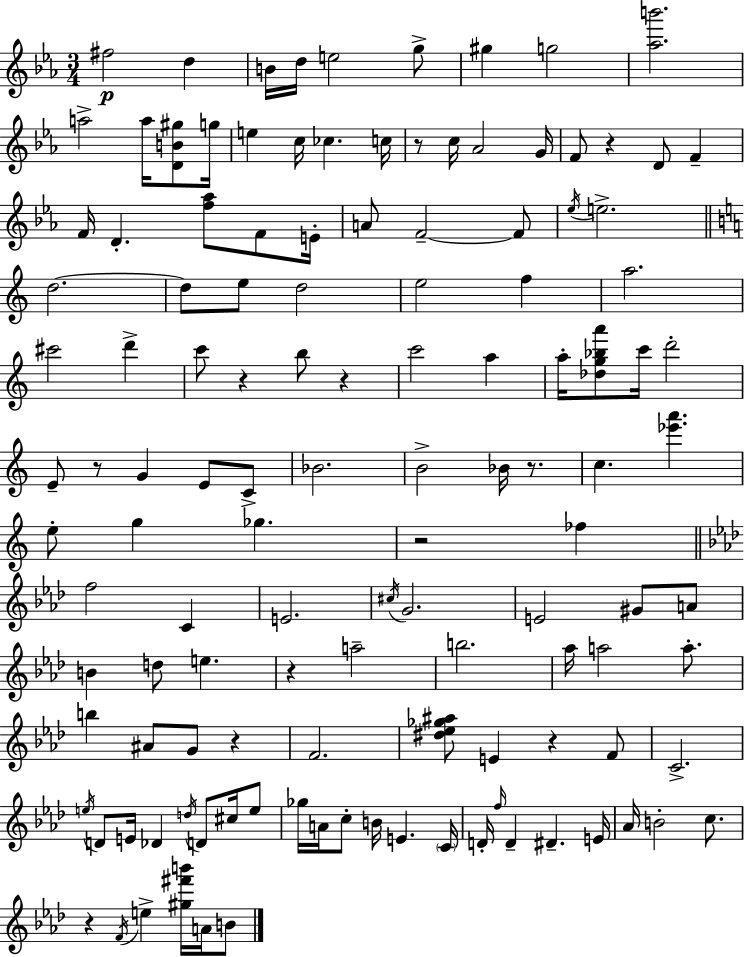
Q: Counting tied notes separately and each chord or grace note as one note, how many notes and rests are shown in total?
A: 125